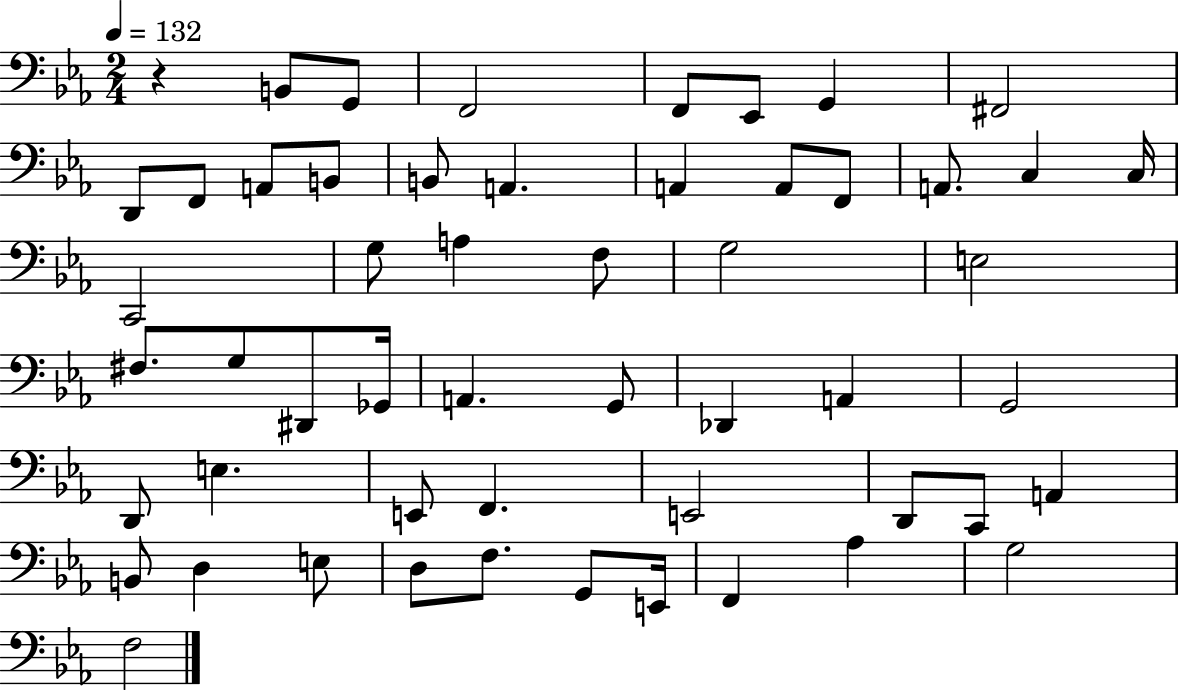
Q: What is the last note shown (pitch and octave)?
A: F3